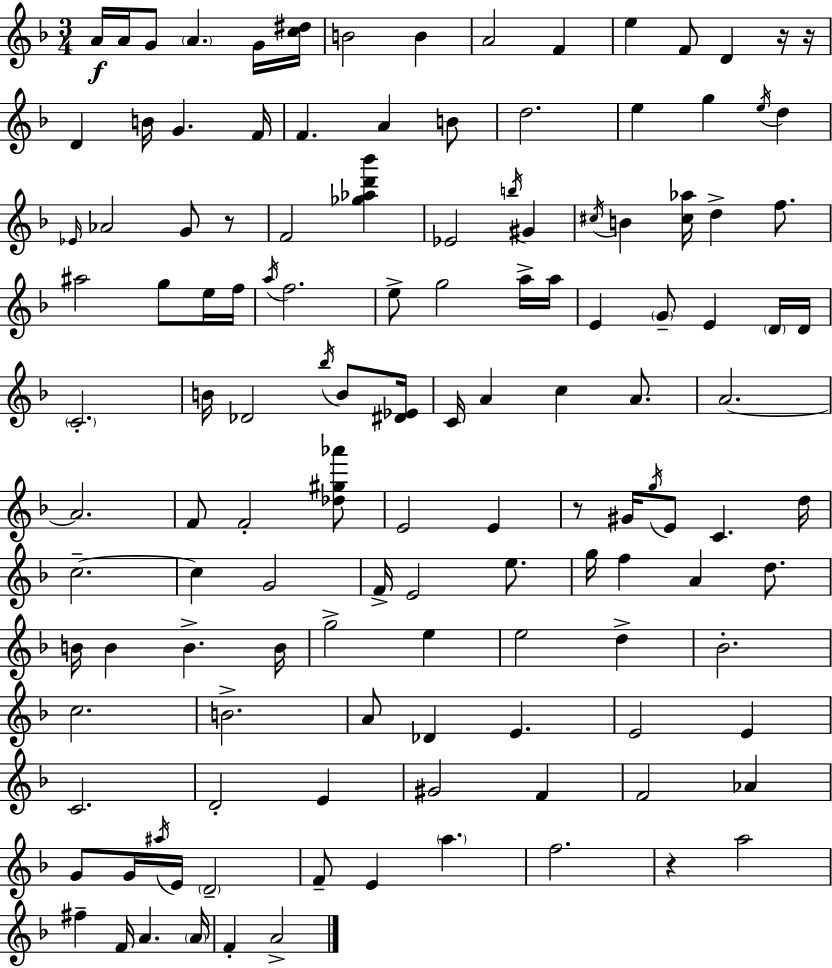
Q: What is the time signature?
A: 3/4